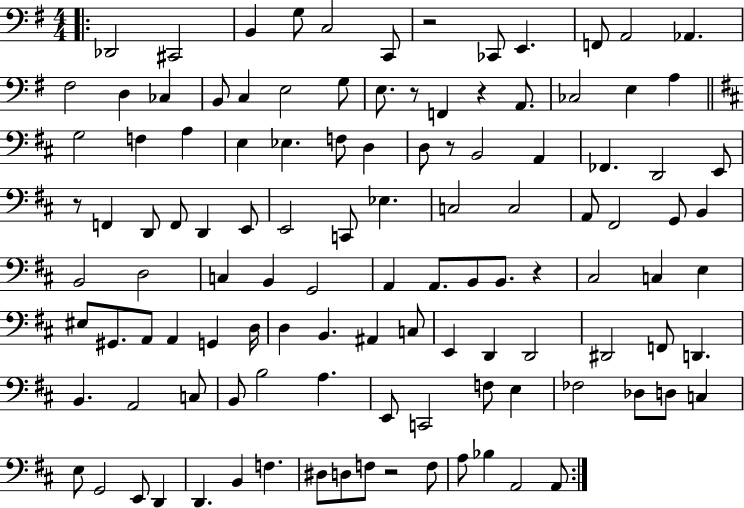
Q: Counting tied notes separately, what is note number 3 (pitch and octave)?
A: B2